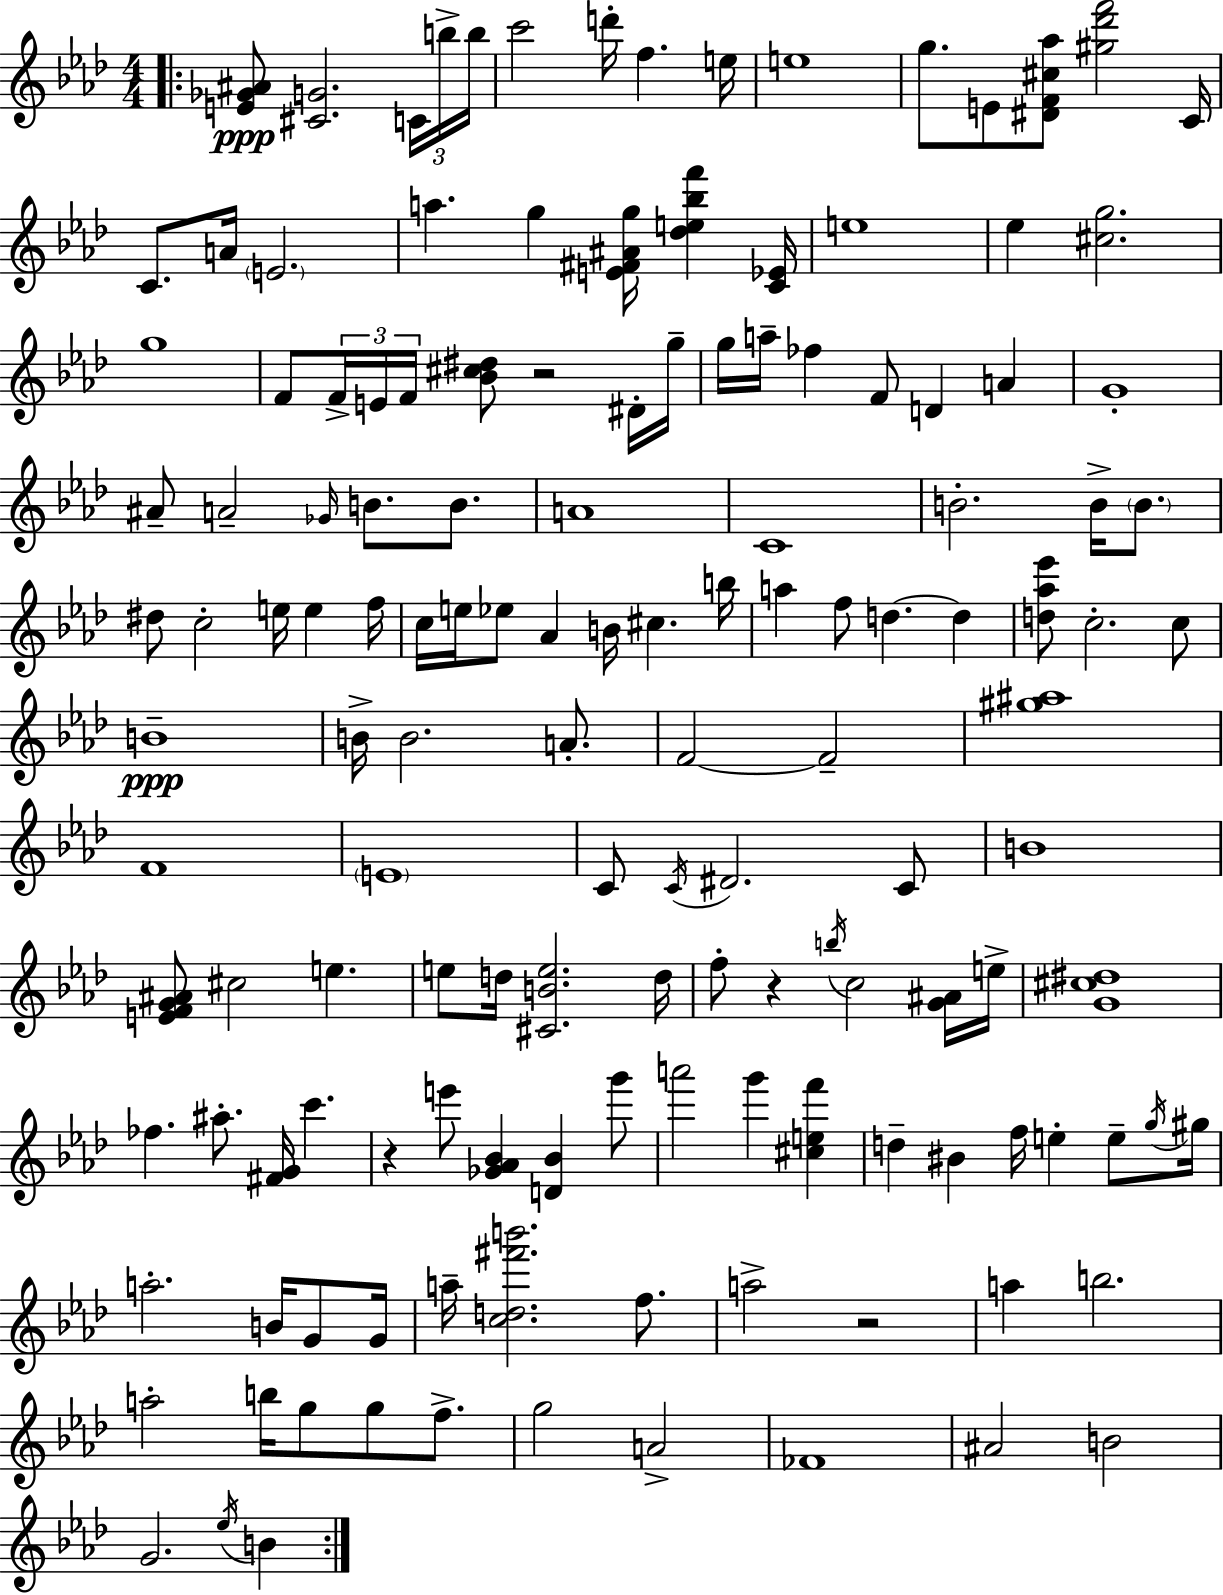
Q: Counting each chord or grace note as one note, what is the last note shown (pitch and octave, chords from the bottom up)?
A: B4